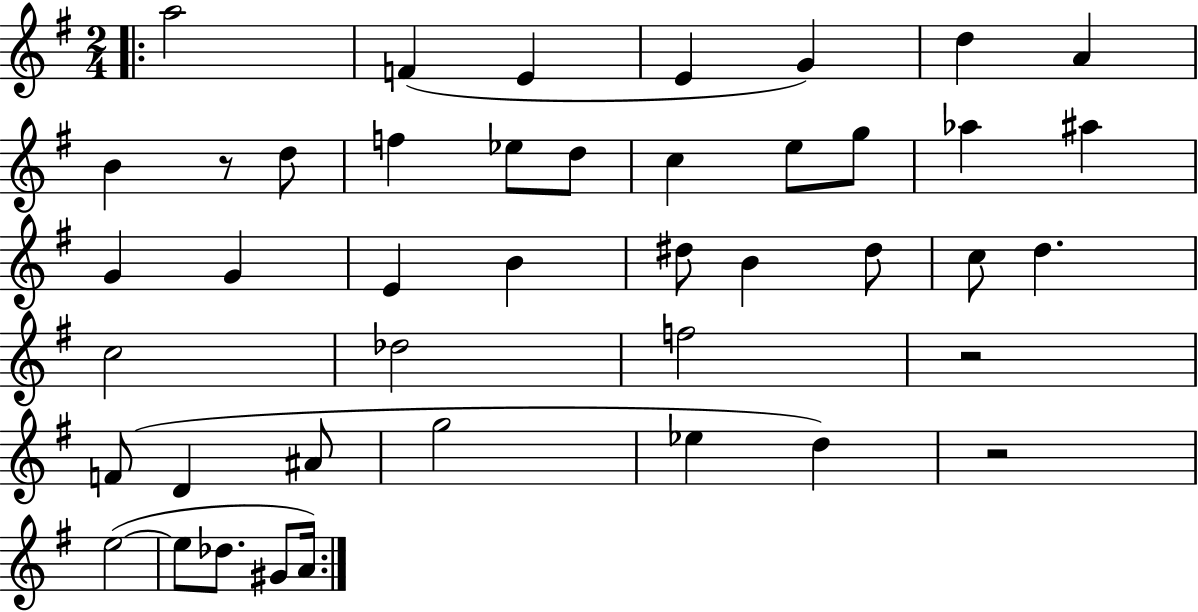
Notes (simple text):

A5/h F4/q E4/q E4/q G4/q D5/q A4/q B4/q R/e D5/e F5/q Eb5/e D5/e C5/q E5/e G5/e Ab5/q A#5/q G4/q G4/q E4/q B4/q D#5/e B4/q D#5/e C5/e D5/q. C5/h Db5/h F5/h R/h F4/e D4/q A#4/e G5/h Eb5/q D5/q R/h E5/h E5/e Db5/e. G#4/e A4/s